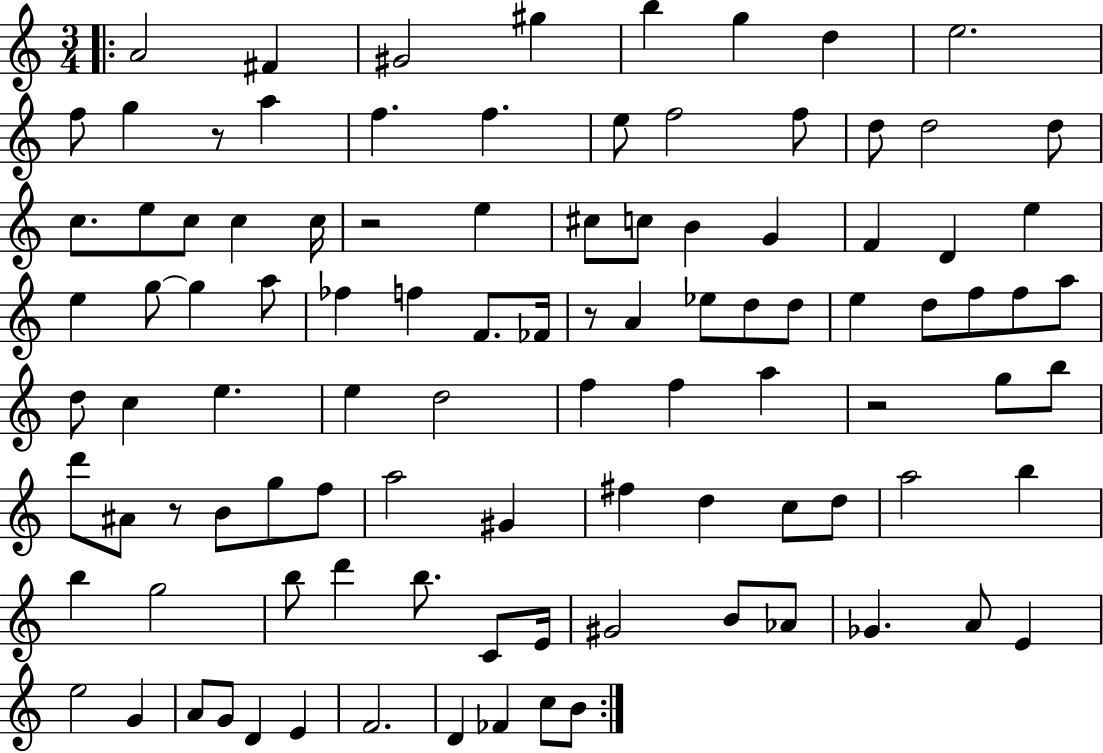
X:1
T:
M:3/4
L:1/8
K:C
|: A4 ^F2 | ^G4 ^g2 | b2 g2 d2 | e6 |
f g2 z a2 | f3 f3 | e f4 f | d d4 d |
c3/2 e c c2 c/2 | z4 e2 | ^c =c B2 G2 | F2 D2 e2 |
e2 g- g2 a | _f2 =f2 =F3/2 _F/2 | z A2 _e d d | e2 d f f a |
d c2 e3 | e2 d4 | f2 f2 a2 | z4 g b |
d' ^A z B g f | a4 ^G2 | ^f2 d2 c d | a4 b2 |
b2 g4 | b d'2 b3/2 C E/2 | ^G4 B _A | _G3 A E2 |
e4 G2 | A G D2 E2 | F6 | D2 _F2 c B :|